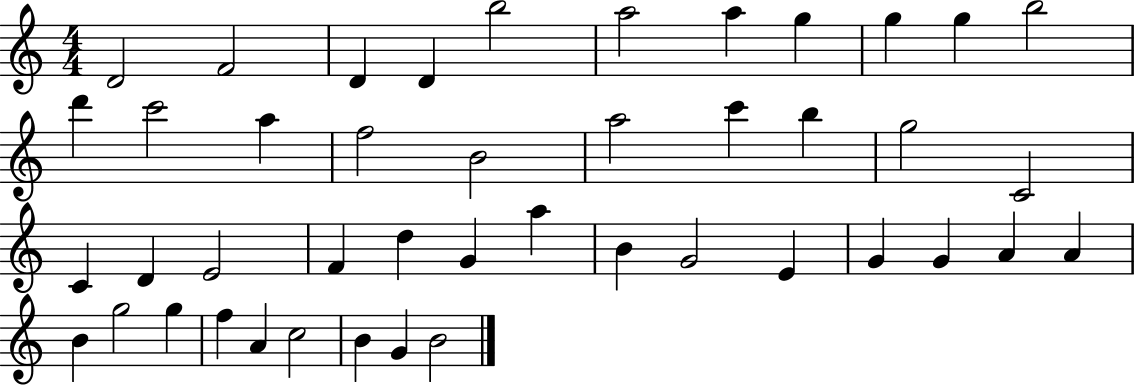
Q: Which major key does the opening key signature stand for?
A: C major